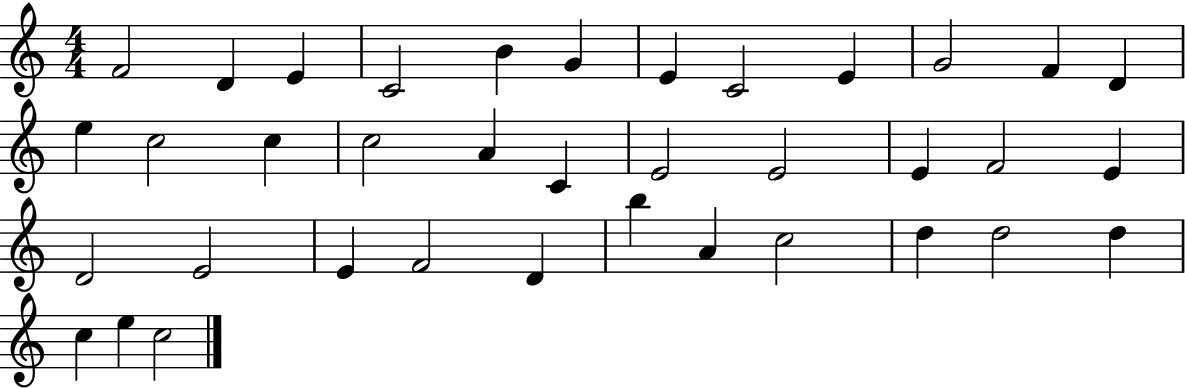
{
  \clef treble
  \numericTimeSignature
  \time 4/4
  \key c \major
  f'2 d'4 e'4 | c'2 b'4 g'4 | e'4 c'2 e'4 | g'2 f'4 d'4 | \break e''4 c''2 c''4 | c''2 a'4 c'4 | e'2 e'2 | e'4 f'2 e'4 | \break d'2 e'2 | e'4 f'2 d'4 | b''4 a'4 c''2 | d''4 d''2 d''4 | \break c''4 e''4 c''2 | \bar "|."
}